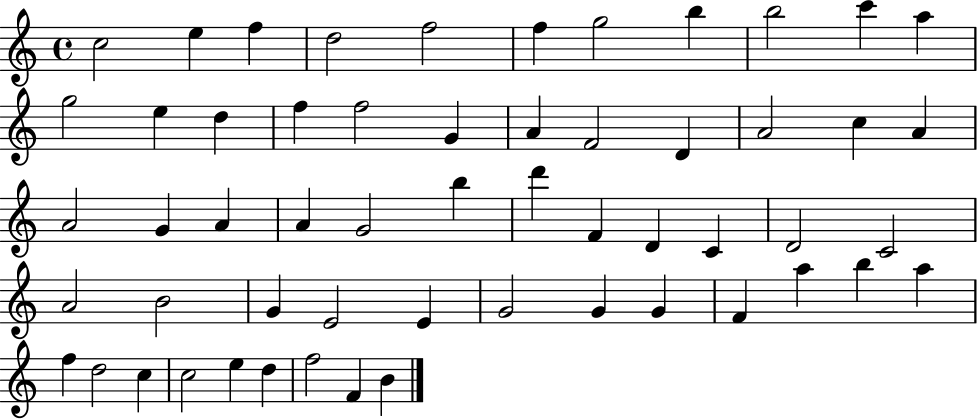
{
  \clef treble
  \time 4/4
  \defaultTimeSignature
  \key c \major
  c''2 e''4 f''4 | d''2 f''2 | f''4 g''2 b''4 | b''2 c'''4 a''4 | \break g''2 e''4 d''4 | f''4 f''2 g'4 | a'4 f'2 d'4 | a'2 c''4 a'4 | \break a'2 g'4 a'4 | a'4 g'2 b''4 | d'''4 f'4 d'4 c'4 | d'2 c'2 | \break a'2 b'2 | g'4 e'2 e'4 | g'2 g'4 g'4 | f'4 a''4 b''4 a''4 | \break f''4 d''2 c''4 | c''2 e''4 d''4 | f''2 f'4 b'4 | \bar "|."
}